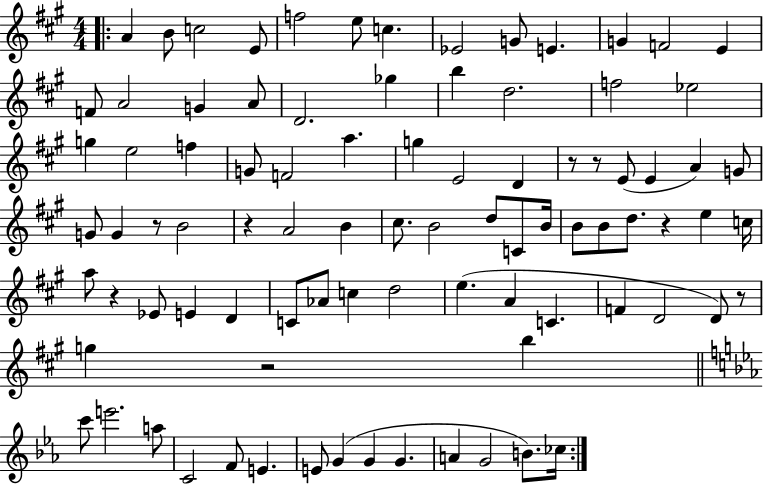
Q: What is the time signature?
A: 4/4